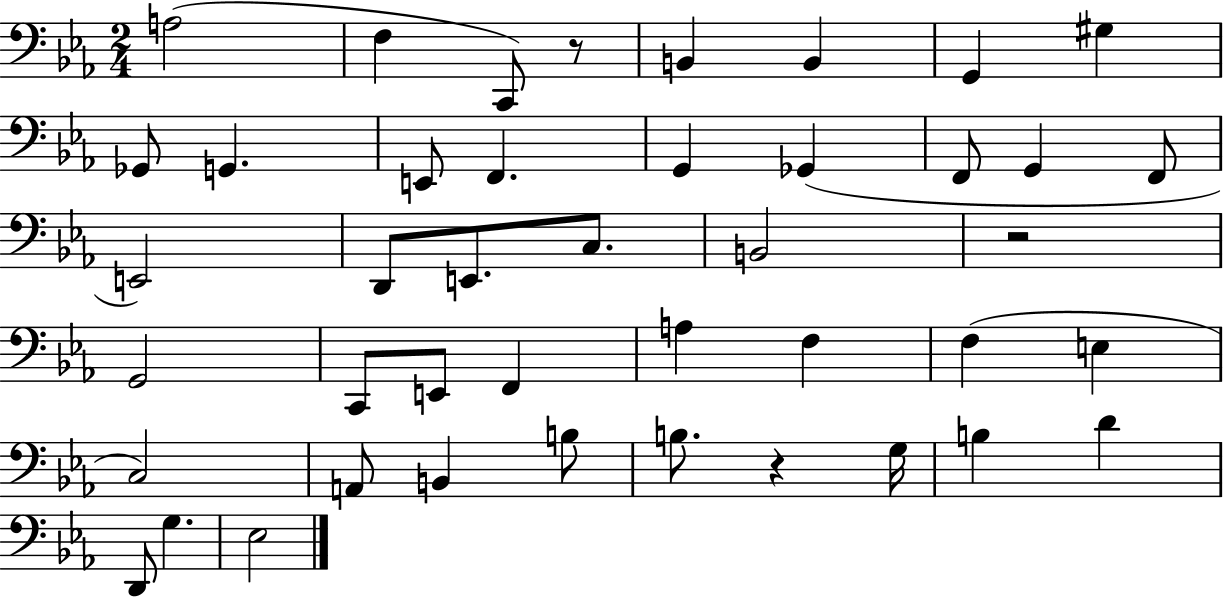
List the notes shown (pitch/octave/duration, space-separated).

A3/h F3/q C2/e R/e B2/q B2/q G2/q G#3/q Gb2/e G2/q. E2/e F2/q. G2/q Gb2/q F2/e G2/q F2/e E2/h D2/e E2/e. C3/e. B2/h R/h G2/h C2/e E2/e F2/q A3/q F3/q F3/q E3/q C3/h A2/e B2/q B3/e B3/e. R/q G3/s B3/q D4/q D2/e G3/q. Eb3/h